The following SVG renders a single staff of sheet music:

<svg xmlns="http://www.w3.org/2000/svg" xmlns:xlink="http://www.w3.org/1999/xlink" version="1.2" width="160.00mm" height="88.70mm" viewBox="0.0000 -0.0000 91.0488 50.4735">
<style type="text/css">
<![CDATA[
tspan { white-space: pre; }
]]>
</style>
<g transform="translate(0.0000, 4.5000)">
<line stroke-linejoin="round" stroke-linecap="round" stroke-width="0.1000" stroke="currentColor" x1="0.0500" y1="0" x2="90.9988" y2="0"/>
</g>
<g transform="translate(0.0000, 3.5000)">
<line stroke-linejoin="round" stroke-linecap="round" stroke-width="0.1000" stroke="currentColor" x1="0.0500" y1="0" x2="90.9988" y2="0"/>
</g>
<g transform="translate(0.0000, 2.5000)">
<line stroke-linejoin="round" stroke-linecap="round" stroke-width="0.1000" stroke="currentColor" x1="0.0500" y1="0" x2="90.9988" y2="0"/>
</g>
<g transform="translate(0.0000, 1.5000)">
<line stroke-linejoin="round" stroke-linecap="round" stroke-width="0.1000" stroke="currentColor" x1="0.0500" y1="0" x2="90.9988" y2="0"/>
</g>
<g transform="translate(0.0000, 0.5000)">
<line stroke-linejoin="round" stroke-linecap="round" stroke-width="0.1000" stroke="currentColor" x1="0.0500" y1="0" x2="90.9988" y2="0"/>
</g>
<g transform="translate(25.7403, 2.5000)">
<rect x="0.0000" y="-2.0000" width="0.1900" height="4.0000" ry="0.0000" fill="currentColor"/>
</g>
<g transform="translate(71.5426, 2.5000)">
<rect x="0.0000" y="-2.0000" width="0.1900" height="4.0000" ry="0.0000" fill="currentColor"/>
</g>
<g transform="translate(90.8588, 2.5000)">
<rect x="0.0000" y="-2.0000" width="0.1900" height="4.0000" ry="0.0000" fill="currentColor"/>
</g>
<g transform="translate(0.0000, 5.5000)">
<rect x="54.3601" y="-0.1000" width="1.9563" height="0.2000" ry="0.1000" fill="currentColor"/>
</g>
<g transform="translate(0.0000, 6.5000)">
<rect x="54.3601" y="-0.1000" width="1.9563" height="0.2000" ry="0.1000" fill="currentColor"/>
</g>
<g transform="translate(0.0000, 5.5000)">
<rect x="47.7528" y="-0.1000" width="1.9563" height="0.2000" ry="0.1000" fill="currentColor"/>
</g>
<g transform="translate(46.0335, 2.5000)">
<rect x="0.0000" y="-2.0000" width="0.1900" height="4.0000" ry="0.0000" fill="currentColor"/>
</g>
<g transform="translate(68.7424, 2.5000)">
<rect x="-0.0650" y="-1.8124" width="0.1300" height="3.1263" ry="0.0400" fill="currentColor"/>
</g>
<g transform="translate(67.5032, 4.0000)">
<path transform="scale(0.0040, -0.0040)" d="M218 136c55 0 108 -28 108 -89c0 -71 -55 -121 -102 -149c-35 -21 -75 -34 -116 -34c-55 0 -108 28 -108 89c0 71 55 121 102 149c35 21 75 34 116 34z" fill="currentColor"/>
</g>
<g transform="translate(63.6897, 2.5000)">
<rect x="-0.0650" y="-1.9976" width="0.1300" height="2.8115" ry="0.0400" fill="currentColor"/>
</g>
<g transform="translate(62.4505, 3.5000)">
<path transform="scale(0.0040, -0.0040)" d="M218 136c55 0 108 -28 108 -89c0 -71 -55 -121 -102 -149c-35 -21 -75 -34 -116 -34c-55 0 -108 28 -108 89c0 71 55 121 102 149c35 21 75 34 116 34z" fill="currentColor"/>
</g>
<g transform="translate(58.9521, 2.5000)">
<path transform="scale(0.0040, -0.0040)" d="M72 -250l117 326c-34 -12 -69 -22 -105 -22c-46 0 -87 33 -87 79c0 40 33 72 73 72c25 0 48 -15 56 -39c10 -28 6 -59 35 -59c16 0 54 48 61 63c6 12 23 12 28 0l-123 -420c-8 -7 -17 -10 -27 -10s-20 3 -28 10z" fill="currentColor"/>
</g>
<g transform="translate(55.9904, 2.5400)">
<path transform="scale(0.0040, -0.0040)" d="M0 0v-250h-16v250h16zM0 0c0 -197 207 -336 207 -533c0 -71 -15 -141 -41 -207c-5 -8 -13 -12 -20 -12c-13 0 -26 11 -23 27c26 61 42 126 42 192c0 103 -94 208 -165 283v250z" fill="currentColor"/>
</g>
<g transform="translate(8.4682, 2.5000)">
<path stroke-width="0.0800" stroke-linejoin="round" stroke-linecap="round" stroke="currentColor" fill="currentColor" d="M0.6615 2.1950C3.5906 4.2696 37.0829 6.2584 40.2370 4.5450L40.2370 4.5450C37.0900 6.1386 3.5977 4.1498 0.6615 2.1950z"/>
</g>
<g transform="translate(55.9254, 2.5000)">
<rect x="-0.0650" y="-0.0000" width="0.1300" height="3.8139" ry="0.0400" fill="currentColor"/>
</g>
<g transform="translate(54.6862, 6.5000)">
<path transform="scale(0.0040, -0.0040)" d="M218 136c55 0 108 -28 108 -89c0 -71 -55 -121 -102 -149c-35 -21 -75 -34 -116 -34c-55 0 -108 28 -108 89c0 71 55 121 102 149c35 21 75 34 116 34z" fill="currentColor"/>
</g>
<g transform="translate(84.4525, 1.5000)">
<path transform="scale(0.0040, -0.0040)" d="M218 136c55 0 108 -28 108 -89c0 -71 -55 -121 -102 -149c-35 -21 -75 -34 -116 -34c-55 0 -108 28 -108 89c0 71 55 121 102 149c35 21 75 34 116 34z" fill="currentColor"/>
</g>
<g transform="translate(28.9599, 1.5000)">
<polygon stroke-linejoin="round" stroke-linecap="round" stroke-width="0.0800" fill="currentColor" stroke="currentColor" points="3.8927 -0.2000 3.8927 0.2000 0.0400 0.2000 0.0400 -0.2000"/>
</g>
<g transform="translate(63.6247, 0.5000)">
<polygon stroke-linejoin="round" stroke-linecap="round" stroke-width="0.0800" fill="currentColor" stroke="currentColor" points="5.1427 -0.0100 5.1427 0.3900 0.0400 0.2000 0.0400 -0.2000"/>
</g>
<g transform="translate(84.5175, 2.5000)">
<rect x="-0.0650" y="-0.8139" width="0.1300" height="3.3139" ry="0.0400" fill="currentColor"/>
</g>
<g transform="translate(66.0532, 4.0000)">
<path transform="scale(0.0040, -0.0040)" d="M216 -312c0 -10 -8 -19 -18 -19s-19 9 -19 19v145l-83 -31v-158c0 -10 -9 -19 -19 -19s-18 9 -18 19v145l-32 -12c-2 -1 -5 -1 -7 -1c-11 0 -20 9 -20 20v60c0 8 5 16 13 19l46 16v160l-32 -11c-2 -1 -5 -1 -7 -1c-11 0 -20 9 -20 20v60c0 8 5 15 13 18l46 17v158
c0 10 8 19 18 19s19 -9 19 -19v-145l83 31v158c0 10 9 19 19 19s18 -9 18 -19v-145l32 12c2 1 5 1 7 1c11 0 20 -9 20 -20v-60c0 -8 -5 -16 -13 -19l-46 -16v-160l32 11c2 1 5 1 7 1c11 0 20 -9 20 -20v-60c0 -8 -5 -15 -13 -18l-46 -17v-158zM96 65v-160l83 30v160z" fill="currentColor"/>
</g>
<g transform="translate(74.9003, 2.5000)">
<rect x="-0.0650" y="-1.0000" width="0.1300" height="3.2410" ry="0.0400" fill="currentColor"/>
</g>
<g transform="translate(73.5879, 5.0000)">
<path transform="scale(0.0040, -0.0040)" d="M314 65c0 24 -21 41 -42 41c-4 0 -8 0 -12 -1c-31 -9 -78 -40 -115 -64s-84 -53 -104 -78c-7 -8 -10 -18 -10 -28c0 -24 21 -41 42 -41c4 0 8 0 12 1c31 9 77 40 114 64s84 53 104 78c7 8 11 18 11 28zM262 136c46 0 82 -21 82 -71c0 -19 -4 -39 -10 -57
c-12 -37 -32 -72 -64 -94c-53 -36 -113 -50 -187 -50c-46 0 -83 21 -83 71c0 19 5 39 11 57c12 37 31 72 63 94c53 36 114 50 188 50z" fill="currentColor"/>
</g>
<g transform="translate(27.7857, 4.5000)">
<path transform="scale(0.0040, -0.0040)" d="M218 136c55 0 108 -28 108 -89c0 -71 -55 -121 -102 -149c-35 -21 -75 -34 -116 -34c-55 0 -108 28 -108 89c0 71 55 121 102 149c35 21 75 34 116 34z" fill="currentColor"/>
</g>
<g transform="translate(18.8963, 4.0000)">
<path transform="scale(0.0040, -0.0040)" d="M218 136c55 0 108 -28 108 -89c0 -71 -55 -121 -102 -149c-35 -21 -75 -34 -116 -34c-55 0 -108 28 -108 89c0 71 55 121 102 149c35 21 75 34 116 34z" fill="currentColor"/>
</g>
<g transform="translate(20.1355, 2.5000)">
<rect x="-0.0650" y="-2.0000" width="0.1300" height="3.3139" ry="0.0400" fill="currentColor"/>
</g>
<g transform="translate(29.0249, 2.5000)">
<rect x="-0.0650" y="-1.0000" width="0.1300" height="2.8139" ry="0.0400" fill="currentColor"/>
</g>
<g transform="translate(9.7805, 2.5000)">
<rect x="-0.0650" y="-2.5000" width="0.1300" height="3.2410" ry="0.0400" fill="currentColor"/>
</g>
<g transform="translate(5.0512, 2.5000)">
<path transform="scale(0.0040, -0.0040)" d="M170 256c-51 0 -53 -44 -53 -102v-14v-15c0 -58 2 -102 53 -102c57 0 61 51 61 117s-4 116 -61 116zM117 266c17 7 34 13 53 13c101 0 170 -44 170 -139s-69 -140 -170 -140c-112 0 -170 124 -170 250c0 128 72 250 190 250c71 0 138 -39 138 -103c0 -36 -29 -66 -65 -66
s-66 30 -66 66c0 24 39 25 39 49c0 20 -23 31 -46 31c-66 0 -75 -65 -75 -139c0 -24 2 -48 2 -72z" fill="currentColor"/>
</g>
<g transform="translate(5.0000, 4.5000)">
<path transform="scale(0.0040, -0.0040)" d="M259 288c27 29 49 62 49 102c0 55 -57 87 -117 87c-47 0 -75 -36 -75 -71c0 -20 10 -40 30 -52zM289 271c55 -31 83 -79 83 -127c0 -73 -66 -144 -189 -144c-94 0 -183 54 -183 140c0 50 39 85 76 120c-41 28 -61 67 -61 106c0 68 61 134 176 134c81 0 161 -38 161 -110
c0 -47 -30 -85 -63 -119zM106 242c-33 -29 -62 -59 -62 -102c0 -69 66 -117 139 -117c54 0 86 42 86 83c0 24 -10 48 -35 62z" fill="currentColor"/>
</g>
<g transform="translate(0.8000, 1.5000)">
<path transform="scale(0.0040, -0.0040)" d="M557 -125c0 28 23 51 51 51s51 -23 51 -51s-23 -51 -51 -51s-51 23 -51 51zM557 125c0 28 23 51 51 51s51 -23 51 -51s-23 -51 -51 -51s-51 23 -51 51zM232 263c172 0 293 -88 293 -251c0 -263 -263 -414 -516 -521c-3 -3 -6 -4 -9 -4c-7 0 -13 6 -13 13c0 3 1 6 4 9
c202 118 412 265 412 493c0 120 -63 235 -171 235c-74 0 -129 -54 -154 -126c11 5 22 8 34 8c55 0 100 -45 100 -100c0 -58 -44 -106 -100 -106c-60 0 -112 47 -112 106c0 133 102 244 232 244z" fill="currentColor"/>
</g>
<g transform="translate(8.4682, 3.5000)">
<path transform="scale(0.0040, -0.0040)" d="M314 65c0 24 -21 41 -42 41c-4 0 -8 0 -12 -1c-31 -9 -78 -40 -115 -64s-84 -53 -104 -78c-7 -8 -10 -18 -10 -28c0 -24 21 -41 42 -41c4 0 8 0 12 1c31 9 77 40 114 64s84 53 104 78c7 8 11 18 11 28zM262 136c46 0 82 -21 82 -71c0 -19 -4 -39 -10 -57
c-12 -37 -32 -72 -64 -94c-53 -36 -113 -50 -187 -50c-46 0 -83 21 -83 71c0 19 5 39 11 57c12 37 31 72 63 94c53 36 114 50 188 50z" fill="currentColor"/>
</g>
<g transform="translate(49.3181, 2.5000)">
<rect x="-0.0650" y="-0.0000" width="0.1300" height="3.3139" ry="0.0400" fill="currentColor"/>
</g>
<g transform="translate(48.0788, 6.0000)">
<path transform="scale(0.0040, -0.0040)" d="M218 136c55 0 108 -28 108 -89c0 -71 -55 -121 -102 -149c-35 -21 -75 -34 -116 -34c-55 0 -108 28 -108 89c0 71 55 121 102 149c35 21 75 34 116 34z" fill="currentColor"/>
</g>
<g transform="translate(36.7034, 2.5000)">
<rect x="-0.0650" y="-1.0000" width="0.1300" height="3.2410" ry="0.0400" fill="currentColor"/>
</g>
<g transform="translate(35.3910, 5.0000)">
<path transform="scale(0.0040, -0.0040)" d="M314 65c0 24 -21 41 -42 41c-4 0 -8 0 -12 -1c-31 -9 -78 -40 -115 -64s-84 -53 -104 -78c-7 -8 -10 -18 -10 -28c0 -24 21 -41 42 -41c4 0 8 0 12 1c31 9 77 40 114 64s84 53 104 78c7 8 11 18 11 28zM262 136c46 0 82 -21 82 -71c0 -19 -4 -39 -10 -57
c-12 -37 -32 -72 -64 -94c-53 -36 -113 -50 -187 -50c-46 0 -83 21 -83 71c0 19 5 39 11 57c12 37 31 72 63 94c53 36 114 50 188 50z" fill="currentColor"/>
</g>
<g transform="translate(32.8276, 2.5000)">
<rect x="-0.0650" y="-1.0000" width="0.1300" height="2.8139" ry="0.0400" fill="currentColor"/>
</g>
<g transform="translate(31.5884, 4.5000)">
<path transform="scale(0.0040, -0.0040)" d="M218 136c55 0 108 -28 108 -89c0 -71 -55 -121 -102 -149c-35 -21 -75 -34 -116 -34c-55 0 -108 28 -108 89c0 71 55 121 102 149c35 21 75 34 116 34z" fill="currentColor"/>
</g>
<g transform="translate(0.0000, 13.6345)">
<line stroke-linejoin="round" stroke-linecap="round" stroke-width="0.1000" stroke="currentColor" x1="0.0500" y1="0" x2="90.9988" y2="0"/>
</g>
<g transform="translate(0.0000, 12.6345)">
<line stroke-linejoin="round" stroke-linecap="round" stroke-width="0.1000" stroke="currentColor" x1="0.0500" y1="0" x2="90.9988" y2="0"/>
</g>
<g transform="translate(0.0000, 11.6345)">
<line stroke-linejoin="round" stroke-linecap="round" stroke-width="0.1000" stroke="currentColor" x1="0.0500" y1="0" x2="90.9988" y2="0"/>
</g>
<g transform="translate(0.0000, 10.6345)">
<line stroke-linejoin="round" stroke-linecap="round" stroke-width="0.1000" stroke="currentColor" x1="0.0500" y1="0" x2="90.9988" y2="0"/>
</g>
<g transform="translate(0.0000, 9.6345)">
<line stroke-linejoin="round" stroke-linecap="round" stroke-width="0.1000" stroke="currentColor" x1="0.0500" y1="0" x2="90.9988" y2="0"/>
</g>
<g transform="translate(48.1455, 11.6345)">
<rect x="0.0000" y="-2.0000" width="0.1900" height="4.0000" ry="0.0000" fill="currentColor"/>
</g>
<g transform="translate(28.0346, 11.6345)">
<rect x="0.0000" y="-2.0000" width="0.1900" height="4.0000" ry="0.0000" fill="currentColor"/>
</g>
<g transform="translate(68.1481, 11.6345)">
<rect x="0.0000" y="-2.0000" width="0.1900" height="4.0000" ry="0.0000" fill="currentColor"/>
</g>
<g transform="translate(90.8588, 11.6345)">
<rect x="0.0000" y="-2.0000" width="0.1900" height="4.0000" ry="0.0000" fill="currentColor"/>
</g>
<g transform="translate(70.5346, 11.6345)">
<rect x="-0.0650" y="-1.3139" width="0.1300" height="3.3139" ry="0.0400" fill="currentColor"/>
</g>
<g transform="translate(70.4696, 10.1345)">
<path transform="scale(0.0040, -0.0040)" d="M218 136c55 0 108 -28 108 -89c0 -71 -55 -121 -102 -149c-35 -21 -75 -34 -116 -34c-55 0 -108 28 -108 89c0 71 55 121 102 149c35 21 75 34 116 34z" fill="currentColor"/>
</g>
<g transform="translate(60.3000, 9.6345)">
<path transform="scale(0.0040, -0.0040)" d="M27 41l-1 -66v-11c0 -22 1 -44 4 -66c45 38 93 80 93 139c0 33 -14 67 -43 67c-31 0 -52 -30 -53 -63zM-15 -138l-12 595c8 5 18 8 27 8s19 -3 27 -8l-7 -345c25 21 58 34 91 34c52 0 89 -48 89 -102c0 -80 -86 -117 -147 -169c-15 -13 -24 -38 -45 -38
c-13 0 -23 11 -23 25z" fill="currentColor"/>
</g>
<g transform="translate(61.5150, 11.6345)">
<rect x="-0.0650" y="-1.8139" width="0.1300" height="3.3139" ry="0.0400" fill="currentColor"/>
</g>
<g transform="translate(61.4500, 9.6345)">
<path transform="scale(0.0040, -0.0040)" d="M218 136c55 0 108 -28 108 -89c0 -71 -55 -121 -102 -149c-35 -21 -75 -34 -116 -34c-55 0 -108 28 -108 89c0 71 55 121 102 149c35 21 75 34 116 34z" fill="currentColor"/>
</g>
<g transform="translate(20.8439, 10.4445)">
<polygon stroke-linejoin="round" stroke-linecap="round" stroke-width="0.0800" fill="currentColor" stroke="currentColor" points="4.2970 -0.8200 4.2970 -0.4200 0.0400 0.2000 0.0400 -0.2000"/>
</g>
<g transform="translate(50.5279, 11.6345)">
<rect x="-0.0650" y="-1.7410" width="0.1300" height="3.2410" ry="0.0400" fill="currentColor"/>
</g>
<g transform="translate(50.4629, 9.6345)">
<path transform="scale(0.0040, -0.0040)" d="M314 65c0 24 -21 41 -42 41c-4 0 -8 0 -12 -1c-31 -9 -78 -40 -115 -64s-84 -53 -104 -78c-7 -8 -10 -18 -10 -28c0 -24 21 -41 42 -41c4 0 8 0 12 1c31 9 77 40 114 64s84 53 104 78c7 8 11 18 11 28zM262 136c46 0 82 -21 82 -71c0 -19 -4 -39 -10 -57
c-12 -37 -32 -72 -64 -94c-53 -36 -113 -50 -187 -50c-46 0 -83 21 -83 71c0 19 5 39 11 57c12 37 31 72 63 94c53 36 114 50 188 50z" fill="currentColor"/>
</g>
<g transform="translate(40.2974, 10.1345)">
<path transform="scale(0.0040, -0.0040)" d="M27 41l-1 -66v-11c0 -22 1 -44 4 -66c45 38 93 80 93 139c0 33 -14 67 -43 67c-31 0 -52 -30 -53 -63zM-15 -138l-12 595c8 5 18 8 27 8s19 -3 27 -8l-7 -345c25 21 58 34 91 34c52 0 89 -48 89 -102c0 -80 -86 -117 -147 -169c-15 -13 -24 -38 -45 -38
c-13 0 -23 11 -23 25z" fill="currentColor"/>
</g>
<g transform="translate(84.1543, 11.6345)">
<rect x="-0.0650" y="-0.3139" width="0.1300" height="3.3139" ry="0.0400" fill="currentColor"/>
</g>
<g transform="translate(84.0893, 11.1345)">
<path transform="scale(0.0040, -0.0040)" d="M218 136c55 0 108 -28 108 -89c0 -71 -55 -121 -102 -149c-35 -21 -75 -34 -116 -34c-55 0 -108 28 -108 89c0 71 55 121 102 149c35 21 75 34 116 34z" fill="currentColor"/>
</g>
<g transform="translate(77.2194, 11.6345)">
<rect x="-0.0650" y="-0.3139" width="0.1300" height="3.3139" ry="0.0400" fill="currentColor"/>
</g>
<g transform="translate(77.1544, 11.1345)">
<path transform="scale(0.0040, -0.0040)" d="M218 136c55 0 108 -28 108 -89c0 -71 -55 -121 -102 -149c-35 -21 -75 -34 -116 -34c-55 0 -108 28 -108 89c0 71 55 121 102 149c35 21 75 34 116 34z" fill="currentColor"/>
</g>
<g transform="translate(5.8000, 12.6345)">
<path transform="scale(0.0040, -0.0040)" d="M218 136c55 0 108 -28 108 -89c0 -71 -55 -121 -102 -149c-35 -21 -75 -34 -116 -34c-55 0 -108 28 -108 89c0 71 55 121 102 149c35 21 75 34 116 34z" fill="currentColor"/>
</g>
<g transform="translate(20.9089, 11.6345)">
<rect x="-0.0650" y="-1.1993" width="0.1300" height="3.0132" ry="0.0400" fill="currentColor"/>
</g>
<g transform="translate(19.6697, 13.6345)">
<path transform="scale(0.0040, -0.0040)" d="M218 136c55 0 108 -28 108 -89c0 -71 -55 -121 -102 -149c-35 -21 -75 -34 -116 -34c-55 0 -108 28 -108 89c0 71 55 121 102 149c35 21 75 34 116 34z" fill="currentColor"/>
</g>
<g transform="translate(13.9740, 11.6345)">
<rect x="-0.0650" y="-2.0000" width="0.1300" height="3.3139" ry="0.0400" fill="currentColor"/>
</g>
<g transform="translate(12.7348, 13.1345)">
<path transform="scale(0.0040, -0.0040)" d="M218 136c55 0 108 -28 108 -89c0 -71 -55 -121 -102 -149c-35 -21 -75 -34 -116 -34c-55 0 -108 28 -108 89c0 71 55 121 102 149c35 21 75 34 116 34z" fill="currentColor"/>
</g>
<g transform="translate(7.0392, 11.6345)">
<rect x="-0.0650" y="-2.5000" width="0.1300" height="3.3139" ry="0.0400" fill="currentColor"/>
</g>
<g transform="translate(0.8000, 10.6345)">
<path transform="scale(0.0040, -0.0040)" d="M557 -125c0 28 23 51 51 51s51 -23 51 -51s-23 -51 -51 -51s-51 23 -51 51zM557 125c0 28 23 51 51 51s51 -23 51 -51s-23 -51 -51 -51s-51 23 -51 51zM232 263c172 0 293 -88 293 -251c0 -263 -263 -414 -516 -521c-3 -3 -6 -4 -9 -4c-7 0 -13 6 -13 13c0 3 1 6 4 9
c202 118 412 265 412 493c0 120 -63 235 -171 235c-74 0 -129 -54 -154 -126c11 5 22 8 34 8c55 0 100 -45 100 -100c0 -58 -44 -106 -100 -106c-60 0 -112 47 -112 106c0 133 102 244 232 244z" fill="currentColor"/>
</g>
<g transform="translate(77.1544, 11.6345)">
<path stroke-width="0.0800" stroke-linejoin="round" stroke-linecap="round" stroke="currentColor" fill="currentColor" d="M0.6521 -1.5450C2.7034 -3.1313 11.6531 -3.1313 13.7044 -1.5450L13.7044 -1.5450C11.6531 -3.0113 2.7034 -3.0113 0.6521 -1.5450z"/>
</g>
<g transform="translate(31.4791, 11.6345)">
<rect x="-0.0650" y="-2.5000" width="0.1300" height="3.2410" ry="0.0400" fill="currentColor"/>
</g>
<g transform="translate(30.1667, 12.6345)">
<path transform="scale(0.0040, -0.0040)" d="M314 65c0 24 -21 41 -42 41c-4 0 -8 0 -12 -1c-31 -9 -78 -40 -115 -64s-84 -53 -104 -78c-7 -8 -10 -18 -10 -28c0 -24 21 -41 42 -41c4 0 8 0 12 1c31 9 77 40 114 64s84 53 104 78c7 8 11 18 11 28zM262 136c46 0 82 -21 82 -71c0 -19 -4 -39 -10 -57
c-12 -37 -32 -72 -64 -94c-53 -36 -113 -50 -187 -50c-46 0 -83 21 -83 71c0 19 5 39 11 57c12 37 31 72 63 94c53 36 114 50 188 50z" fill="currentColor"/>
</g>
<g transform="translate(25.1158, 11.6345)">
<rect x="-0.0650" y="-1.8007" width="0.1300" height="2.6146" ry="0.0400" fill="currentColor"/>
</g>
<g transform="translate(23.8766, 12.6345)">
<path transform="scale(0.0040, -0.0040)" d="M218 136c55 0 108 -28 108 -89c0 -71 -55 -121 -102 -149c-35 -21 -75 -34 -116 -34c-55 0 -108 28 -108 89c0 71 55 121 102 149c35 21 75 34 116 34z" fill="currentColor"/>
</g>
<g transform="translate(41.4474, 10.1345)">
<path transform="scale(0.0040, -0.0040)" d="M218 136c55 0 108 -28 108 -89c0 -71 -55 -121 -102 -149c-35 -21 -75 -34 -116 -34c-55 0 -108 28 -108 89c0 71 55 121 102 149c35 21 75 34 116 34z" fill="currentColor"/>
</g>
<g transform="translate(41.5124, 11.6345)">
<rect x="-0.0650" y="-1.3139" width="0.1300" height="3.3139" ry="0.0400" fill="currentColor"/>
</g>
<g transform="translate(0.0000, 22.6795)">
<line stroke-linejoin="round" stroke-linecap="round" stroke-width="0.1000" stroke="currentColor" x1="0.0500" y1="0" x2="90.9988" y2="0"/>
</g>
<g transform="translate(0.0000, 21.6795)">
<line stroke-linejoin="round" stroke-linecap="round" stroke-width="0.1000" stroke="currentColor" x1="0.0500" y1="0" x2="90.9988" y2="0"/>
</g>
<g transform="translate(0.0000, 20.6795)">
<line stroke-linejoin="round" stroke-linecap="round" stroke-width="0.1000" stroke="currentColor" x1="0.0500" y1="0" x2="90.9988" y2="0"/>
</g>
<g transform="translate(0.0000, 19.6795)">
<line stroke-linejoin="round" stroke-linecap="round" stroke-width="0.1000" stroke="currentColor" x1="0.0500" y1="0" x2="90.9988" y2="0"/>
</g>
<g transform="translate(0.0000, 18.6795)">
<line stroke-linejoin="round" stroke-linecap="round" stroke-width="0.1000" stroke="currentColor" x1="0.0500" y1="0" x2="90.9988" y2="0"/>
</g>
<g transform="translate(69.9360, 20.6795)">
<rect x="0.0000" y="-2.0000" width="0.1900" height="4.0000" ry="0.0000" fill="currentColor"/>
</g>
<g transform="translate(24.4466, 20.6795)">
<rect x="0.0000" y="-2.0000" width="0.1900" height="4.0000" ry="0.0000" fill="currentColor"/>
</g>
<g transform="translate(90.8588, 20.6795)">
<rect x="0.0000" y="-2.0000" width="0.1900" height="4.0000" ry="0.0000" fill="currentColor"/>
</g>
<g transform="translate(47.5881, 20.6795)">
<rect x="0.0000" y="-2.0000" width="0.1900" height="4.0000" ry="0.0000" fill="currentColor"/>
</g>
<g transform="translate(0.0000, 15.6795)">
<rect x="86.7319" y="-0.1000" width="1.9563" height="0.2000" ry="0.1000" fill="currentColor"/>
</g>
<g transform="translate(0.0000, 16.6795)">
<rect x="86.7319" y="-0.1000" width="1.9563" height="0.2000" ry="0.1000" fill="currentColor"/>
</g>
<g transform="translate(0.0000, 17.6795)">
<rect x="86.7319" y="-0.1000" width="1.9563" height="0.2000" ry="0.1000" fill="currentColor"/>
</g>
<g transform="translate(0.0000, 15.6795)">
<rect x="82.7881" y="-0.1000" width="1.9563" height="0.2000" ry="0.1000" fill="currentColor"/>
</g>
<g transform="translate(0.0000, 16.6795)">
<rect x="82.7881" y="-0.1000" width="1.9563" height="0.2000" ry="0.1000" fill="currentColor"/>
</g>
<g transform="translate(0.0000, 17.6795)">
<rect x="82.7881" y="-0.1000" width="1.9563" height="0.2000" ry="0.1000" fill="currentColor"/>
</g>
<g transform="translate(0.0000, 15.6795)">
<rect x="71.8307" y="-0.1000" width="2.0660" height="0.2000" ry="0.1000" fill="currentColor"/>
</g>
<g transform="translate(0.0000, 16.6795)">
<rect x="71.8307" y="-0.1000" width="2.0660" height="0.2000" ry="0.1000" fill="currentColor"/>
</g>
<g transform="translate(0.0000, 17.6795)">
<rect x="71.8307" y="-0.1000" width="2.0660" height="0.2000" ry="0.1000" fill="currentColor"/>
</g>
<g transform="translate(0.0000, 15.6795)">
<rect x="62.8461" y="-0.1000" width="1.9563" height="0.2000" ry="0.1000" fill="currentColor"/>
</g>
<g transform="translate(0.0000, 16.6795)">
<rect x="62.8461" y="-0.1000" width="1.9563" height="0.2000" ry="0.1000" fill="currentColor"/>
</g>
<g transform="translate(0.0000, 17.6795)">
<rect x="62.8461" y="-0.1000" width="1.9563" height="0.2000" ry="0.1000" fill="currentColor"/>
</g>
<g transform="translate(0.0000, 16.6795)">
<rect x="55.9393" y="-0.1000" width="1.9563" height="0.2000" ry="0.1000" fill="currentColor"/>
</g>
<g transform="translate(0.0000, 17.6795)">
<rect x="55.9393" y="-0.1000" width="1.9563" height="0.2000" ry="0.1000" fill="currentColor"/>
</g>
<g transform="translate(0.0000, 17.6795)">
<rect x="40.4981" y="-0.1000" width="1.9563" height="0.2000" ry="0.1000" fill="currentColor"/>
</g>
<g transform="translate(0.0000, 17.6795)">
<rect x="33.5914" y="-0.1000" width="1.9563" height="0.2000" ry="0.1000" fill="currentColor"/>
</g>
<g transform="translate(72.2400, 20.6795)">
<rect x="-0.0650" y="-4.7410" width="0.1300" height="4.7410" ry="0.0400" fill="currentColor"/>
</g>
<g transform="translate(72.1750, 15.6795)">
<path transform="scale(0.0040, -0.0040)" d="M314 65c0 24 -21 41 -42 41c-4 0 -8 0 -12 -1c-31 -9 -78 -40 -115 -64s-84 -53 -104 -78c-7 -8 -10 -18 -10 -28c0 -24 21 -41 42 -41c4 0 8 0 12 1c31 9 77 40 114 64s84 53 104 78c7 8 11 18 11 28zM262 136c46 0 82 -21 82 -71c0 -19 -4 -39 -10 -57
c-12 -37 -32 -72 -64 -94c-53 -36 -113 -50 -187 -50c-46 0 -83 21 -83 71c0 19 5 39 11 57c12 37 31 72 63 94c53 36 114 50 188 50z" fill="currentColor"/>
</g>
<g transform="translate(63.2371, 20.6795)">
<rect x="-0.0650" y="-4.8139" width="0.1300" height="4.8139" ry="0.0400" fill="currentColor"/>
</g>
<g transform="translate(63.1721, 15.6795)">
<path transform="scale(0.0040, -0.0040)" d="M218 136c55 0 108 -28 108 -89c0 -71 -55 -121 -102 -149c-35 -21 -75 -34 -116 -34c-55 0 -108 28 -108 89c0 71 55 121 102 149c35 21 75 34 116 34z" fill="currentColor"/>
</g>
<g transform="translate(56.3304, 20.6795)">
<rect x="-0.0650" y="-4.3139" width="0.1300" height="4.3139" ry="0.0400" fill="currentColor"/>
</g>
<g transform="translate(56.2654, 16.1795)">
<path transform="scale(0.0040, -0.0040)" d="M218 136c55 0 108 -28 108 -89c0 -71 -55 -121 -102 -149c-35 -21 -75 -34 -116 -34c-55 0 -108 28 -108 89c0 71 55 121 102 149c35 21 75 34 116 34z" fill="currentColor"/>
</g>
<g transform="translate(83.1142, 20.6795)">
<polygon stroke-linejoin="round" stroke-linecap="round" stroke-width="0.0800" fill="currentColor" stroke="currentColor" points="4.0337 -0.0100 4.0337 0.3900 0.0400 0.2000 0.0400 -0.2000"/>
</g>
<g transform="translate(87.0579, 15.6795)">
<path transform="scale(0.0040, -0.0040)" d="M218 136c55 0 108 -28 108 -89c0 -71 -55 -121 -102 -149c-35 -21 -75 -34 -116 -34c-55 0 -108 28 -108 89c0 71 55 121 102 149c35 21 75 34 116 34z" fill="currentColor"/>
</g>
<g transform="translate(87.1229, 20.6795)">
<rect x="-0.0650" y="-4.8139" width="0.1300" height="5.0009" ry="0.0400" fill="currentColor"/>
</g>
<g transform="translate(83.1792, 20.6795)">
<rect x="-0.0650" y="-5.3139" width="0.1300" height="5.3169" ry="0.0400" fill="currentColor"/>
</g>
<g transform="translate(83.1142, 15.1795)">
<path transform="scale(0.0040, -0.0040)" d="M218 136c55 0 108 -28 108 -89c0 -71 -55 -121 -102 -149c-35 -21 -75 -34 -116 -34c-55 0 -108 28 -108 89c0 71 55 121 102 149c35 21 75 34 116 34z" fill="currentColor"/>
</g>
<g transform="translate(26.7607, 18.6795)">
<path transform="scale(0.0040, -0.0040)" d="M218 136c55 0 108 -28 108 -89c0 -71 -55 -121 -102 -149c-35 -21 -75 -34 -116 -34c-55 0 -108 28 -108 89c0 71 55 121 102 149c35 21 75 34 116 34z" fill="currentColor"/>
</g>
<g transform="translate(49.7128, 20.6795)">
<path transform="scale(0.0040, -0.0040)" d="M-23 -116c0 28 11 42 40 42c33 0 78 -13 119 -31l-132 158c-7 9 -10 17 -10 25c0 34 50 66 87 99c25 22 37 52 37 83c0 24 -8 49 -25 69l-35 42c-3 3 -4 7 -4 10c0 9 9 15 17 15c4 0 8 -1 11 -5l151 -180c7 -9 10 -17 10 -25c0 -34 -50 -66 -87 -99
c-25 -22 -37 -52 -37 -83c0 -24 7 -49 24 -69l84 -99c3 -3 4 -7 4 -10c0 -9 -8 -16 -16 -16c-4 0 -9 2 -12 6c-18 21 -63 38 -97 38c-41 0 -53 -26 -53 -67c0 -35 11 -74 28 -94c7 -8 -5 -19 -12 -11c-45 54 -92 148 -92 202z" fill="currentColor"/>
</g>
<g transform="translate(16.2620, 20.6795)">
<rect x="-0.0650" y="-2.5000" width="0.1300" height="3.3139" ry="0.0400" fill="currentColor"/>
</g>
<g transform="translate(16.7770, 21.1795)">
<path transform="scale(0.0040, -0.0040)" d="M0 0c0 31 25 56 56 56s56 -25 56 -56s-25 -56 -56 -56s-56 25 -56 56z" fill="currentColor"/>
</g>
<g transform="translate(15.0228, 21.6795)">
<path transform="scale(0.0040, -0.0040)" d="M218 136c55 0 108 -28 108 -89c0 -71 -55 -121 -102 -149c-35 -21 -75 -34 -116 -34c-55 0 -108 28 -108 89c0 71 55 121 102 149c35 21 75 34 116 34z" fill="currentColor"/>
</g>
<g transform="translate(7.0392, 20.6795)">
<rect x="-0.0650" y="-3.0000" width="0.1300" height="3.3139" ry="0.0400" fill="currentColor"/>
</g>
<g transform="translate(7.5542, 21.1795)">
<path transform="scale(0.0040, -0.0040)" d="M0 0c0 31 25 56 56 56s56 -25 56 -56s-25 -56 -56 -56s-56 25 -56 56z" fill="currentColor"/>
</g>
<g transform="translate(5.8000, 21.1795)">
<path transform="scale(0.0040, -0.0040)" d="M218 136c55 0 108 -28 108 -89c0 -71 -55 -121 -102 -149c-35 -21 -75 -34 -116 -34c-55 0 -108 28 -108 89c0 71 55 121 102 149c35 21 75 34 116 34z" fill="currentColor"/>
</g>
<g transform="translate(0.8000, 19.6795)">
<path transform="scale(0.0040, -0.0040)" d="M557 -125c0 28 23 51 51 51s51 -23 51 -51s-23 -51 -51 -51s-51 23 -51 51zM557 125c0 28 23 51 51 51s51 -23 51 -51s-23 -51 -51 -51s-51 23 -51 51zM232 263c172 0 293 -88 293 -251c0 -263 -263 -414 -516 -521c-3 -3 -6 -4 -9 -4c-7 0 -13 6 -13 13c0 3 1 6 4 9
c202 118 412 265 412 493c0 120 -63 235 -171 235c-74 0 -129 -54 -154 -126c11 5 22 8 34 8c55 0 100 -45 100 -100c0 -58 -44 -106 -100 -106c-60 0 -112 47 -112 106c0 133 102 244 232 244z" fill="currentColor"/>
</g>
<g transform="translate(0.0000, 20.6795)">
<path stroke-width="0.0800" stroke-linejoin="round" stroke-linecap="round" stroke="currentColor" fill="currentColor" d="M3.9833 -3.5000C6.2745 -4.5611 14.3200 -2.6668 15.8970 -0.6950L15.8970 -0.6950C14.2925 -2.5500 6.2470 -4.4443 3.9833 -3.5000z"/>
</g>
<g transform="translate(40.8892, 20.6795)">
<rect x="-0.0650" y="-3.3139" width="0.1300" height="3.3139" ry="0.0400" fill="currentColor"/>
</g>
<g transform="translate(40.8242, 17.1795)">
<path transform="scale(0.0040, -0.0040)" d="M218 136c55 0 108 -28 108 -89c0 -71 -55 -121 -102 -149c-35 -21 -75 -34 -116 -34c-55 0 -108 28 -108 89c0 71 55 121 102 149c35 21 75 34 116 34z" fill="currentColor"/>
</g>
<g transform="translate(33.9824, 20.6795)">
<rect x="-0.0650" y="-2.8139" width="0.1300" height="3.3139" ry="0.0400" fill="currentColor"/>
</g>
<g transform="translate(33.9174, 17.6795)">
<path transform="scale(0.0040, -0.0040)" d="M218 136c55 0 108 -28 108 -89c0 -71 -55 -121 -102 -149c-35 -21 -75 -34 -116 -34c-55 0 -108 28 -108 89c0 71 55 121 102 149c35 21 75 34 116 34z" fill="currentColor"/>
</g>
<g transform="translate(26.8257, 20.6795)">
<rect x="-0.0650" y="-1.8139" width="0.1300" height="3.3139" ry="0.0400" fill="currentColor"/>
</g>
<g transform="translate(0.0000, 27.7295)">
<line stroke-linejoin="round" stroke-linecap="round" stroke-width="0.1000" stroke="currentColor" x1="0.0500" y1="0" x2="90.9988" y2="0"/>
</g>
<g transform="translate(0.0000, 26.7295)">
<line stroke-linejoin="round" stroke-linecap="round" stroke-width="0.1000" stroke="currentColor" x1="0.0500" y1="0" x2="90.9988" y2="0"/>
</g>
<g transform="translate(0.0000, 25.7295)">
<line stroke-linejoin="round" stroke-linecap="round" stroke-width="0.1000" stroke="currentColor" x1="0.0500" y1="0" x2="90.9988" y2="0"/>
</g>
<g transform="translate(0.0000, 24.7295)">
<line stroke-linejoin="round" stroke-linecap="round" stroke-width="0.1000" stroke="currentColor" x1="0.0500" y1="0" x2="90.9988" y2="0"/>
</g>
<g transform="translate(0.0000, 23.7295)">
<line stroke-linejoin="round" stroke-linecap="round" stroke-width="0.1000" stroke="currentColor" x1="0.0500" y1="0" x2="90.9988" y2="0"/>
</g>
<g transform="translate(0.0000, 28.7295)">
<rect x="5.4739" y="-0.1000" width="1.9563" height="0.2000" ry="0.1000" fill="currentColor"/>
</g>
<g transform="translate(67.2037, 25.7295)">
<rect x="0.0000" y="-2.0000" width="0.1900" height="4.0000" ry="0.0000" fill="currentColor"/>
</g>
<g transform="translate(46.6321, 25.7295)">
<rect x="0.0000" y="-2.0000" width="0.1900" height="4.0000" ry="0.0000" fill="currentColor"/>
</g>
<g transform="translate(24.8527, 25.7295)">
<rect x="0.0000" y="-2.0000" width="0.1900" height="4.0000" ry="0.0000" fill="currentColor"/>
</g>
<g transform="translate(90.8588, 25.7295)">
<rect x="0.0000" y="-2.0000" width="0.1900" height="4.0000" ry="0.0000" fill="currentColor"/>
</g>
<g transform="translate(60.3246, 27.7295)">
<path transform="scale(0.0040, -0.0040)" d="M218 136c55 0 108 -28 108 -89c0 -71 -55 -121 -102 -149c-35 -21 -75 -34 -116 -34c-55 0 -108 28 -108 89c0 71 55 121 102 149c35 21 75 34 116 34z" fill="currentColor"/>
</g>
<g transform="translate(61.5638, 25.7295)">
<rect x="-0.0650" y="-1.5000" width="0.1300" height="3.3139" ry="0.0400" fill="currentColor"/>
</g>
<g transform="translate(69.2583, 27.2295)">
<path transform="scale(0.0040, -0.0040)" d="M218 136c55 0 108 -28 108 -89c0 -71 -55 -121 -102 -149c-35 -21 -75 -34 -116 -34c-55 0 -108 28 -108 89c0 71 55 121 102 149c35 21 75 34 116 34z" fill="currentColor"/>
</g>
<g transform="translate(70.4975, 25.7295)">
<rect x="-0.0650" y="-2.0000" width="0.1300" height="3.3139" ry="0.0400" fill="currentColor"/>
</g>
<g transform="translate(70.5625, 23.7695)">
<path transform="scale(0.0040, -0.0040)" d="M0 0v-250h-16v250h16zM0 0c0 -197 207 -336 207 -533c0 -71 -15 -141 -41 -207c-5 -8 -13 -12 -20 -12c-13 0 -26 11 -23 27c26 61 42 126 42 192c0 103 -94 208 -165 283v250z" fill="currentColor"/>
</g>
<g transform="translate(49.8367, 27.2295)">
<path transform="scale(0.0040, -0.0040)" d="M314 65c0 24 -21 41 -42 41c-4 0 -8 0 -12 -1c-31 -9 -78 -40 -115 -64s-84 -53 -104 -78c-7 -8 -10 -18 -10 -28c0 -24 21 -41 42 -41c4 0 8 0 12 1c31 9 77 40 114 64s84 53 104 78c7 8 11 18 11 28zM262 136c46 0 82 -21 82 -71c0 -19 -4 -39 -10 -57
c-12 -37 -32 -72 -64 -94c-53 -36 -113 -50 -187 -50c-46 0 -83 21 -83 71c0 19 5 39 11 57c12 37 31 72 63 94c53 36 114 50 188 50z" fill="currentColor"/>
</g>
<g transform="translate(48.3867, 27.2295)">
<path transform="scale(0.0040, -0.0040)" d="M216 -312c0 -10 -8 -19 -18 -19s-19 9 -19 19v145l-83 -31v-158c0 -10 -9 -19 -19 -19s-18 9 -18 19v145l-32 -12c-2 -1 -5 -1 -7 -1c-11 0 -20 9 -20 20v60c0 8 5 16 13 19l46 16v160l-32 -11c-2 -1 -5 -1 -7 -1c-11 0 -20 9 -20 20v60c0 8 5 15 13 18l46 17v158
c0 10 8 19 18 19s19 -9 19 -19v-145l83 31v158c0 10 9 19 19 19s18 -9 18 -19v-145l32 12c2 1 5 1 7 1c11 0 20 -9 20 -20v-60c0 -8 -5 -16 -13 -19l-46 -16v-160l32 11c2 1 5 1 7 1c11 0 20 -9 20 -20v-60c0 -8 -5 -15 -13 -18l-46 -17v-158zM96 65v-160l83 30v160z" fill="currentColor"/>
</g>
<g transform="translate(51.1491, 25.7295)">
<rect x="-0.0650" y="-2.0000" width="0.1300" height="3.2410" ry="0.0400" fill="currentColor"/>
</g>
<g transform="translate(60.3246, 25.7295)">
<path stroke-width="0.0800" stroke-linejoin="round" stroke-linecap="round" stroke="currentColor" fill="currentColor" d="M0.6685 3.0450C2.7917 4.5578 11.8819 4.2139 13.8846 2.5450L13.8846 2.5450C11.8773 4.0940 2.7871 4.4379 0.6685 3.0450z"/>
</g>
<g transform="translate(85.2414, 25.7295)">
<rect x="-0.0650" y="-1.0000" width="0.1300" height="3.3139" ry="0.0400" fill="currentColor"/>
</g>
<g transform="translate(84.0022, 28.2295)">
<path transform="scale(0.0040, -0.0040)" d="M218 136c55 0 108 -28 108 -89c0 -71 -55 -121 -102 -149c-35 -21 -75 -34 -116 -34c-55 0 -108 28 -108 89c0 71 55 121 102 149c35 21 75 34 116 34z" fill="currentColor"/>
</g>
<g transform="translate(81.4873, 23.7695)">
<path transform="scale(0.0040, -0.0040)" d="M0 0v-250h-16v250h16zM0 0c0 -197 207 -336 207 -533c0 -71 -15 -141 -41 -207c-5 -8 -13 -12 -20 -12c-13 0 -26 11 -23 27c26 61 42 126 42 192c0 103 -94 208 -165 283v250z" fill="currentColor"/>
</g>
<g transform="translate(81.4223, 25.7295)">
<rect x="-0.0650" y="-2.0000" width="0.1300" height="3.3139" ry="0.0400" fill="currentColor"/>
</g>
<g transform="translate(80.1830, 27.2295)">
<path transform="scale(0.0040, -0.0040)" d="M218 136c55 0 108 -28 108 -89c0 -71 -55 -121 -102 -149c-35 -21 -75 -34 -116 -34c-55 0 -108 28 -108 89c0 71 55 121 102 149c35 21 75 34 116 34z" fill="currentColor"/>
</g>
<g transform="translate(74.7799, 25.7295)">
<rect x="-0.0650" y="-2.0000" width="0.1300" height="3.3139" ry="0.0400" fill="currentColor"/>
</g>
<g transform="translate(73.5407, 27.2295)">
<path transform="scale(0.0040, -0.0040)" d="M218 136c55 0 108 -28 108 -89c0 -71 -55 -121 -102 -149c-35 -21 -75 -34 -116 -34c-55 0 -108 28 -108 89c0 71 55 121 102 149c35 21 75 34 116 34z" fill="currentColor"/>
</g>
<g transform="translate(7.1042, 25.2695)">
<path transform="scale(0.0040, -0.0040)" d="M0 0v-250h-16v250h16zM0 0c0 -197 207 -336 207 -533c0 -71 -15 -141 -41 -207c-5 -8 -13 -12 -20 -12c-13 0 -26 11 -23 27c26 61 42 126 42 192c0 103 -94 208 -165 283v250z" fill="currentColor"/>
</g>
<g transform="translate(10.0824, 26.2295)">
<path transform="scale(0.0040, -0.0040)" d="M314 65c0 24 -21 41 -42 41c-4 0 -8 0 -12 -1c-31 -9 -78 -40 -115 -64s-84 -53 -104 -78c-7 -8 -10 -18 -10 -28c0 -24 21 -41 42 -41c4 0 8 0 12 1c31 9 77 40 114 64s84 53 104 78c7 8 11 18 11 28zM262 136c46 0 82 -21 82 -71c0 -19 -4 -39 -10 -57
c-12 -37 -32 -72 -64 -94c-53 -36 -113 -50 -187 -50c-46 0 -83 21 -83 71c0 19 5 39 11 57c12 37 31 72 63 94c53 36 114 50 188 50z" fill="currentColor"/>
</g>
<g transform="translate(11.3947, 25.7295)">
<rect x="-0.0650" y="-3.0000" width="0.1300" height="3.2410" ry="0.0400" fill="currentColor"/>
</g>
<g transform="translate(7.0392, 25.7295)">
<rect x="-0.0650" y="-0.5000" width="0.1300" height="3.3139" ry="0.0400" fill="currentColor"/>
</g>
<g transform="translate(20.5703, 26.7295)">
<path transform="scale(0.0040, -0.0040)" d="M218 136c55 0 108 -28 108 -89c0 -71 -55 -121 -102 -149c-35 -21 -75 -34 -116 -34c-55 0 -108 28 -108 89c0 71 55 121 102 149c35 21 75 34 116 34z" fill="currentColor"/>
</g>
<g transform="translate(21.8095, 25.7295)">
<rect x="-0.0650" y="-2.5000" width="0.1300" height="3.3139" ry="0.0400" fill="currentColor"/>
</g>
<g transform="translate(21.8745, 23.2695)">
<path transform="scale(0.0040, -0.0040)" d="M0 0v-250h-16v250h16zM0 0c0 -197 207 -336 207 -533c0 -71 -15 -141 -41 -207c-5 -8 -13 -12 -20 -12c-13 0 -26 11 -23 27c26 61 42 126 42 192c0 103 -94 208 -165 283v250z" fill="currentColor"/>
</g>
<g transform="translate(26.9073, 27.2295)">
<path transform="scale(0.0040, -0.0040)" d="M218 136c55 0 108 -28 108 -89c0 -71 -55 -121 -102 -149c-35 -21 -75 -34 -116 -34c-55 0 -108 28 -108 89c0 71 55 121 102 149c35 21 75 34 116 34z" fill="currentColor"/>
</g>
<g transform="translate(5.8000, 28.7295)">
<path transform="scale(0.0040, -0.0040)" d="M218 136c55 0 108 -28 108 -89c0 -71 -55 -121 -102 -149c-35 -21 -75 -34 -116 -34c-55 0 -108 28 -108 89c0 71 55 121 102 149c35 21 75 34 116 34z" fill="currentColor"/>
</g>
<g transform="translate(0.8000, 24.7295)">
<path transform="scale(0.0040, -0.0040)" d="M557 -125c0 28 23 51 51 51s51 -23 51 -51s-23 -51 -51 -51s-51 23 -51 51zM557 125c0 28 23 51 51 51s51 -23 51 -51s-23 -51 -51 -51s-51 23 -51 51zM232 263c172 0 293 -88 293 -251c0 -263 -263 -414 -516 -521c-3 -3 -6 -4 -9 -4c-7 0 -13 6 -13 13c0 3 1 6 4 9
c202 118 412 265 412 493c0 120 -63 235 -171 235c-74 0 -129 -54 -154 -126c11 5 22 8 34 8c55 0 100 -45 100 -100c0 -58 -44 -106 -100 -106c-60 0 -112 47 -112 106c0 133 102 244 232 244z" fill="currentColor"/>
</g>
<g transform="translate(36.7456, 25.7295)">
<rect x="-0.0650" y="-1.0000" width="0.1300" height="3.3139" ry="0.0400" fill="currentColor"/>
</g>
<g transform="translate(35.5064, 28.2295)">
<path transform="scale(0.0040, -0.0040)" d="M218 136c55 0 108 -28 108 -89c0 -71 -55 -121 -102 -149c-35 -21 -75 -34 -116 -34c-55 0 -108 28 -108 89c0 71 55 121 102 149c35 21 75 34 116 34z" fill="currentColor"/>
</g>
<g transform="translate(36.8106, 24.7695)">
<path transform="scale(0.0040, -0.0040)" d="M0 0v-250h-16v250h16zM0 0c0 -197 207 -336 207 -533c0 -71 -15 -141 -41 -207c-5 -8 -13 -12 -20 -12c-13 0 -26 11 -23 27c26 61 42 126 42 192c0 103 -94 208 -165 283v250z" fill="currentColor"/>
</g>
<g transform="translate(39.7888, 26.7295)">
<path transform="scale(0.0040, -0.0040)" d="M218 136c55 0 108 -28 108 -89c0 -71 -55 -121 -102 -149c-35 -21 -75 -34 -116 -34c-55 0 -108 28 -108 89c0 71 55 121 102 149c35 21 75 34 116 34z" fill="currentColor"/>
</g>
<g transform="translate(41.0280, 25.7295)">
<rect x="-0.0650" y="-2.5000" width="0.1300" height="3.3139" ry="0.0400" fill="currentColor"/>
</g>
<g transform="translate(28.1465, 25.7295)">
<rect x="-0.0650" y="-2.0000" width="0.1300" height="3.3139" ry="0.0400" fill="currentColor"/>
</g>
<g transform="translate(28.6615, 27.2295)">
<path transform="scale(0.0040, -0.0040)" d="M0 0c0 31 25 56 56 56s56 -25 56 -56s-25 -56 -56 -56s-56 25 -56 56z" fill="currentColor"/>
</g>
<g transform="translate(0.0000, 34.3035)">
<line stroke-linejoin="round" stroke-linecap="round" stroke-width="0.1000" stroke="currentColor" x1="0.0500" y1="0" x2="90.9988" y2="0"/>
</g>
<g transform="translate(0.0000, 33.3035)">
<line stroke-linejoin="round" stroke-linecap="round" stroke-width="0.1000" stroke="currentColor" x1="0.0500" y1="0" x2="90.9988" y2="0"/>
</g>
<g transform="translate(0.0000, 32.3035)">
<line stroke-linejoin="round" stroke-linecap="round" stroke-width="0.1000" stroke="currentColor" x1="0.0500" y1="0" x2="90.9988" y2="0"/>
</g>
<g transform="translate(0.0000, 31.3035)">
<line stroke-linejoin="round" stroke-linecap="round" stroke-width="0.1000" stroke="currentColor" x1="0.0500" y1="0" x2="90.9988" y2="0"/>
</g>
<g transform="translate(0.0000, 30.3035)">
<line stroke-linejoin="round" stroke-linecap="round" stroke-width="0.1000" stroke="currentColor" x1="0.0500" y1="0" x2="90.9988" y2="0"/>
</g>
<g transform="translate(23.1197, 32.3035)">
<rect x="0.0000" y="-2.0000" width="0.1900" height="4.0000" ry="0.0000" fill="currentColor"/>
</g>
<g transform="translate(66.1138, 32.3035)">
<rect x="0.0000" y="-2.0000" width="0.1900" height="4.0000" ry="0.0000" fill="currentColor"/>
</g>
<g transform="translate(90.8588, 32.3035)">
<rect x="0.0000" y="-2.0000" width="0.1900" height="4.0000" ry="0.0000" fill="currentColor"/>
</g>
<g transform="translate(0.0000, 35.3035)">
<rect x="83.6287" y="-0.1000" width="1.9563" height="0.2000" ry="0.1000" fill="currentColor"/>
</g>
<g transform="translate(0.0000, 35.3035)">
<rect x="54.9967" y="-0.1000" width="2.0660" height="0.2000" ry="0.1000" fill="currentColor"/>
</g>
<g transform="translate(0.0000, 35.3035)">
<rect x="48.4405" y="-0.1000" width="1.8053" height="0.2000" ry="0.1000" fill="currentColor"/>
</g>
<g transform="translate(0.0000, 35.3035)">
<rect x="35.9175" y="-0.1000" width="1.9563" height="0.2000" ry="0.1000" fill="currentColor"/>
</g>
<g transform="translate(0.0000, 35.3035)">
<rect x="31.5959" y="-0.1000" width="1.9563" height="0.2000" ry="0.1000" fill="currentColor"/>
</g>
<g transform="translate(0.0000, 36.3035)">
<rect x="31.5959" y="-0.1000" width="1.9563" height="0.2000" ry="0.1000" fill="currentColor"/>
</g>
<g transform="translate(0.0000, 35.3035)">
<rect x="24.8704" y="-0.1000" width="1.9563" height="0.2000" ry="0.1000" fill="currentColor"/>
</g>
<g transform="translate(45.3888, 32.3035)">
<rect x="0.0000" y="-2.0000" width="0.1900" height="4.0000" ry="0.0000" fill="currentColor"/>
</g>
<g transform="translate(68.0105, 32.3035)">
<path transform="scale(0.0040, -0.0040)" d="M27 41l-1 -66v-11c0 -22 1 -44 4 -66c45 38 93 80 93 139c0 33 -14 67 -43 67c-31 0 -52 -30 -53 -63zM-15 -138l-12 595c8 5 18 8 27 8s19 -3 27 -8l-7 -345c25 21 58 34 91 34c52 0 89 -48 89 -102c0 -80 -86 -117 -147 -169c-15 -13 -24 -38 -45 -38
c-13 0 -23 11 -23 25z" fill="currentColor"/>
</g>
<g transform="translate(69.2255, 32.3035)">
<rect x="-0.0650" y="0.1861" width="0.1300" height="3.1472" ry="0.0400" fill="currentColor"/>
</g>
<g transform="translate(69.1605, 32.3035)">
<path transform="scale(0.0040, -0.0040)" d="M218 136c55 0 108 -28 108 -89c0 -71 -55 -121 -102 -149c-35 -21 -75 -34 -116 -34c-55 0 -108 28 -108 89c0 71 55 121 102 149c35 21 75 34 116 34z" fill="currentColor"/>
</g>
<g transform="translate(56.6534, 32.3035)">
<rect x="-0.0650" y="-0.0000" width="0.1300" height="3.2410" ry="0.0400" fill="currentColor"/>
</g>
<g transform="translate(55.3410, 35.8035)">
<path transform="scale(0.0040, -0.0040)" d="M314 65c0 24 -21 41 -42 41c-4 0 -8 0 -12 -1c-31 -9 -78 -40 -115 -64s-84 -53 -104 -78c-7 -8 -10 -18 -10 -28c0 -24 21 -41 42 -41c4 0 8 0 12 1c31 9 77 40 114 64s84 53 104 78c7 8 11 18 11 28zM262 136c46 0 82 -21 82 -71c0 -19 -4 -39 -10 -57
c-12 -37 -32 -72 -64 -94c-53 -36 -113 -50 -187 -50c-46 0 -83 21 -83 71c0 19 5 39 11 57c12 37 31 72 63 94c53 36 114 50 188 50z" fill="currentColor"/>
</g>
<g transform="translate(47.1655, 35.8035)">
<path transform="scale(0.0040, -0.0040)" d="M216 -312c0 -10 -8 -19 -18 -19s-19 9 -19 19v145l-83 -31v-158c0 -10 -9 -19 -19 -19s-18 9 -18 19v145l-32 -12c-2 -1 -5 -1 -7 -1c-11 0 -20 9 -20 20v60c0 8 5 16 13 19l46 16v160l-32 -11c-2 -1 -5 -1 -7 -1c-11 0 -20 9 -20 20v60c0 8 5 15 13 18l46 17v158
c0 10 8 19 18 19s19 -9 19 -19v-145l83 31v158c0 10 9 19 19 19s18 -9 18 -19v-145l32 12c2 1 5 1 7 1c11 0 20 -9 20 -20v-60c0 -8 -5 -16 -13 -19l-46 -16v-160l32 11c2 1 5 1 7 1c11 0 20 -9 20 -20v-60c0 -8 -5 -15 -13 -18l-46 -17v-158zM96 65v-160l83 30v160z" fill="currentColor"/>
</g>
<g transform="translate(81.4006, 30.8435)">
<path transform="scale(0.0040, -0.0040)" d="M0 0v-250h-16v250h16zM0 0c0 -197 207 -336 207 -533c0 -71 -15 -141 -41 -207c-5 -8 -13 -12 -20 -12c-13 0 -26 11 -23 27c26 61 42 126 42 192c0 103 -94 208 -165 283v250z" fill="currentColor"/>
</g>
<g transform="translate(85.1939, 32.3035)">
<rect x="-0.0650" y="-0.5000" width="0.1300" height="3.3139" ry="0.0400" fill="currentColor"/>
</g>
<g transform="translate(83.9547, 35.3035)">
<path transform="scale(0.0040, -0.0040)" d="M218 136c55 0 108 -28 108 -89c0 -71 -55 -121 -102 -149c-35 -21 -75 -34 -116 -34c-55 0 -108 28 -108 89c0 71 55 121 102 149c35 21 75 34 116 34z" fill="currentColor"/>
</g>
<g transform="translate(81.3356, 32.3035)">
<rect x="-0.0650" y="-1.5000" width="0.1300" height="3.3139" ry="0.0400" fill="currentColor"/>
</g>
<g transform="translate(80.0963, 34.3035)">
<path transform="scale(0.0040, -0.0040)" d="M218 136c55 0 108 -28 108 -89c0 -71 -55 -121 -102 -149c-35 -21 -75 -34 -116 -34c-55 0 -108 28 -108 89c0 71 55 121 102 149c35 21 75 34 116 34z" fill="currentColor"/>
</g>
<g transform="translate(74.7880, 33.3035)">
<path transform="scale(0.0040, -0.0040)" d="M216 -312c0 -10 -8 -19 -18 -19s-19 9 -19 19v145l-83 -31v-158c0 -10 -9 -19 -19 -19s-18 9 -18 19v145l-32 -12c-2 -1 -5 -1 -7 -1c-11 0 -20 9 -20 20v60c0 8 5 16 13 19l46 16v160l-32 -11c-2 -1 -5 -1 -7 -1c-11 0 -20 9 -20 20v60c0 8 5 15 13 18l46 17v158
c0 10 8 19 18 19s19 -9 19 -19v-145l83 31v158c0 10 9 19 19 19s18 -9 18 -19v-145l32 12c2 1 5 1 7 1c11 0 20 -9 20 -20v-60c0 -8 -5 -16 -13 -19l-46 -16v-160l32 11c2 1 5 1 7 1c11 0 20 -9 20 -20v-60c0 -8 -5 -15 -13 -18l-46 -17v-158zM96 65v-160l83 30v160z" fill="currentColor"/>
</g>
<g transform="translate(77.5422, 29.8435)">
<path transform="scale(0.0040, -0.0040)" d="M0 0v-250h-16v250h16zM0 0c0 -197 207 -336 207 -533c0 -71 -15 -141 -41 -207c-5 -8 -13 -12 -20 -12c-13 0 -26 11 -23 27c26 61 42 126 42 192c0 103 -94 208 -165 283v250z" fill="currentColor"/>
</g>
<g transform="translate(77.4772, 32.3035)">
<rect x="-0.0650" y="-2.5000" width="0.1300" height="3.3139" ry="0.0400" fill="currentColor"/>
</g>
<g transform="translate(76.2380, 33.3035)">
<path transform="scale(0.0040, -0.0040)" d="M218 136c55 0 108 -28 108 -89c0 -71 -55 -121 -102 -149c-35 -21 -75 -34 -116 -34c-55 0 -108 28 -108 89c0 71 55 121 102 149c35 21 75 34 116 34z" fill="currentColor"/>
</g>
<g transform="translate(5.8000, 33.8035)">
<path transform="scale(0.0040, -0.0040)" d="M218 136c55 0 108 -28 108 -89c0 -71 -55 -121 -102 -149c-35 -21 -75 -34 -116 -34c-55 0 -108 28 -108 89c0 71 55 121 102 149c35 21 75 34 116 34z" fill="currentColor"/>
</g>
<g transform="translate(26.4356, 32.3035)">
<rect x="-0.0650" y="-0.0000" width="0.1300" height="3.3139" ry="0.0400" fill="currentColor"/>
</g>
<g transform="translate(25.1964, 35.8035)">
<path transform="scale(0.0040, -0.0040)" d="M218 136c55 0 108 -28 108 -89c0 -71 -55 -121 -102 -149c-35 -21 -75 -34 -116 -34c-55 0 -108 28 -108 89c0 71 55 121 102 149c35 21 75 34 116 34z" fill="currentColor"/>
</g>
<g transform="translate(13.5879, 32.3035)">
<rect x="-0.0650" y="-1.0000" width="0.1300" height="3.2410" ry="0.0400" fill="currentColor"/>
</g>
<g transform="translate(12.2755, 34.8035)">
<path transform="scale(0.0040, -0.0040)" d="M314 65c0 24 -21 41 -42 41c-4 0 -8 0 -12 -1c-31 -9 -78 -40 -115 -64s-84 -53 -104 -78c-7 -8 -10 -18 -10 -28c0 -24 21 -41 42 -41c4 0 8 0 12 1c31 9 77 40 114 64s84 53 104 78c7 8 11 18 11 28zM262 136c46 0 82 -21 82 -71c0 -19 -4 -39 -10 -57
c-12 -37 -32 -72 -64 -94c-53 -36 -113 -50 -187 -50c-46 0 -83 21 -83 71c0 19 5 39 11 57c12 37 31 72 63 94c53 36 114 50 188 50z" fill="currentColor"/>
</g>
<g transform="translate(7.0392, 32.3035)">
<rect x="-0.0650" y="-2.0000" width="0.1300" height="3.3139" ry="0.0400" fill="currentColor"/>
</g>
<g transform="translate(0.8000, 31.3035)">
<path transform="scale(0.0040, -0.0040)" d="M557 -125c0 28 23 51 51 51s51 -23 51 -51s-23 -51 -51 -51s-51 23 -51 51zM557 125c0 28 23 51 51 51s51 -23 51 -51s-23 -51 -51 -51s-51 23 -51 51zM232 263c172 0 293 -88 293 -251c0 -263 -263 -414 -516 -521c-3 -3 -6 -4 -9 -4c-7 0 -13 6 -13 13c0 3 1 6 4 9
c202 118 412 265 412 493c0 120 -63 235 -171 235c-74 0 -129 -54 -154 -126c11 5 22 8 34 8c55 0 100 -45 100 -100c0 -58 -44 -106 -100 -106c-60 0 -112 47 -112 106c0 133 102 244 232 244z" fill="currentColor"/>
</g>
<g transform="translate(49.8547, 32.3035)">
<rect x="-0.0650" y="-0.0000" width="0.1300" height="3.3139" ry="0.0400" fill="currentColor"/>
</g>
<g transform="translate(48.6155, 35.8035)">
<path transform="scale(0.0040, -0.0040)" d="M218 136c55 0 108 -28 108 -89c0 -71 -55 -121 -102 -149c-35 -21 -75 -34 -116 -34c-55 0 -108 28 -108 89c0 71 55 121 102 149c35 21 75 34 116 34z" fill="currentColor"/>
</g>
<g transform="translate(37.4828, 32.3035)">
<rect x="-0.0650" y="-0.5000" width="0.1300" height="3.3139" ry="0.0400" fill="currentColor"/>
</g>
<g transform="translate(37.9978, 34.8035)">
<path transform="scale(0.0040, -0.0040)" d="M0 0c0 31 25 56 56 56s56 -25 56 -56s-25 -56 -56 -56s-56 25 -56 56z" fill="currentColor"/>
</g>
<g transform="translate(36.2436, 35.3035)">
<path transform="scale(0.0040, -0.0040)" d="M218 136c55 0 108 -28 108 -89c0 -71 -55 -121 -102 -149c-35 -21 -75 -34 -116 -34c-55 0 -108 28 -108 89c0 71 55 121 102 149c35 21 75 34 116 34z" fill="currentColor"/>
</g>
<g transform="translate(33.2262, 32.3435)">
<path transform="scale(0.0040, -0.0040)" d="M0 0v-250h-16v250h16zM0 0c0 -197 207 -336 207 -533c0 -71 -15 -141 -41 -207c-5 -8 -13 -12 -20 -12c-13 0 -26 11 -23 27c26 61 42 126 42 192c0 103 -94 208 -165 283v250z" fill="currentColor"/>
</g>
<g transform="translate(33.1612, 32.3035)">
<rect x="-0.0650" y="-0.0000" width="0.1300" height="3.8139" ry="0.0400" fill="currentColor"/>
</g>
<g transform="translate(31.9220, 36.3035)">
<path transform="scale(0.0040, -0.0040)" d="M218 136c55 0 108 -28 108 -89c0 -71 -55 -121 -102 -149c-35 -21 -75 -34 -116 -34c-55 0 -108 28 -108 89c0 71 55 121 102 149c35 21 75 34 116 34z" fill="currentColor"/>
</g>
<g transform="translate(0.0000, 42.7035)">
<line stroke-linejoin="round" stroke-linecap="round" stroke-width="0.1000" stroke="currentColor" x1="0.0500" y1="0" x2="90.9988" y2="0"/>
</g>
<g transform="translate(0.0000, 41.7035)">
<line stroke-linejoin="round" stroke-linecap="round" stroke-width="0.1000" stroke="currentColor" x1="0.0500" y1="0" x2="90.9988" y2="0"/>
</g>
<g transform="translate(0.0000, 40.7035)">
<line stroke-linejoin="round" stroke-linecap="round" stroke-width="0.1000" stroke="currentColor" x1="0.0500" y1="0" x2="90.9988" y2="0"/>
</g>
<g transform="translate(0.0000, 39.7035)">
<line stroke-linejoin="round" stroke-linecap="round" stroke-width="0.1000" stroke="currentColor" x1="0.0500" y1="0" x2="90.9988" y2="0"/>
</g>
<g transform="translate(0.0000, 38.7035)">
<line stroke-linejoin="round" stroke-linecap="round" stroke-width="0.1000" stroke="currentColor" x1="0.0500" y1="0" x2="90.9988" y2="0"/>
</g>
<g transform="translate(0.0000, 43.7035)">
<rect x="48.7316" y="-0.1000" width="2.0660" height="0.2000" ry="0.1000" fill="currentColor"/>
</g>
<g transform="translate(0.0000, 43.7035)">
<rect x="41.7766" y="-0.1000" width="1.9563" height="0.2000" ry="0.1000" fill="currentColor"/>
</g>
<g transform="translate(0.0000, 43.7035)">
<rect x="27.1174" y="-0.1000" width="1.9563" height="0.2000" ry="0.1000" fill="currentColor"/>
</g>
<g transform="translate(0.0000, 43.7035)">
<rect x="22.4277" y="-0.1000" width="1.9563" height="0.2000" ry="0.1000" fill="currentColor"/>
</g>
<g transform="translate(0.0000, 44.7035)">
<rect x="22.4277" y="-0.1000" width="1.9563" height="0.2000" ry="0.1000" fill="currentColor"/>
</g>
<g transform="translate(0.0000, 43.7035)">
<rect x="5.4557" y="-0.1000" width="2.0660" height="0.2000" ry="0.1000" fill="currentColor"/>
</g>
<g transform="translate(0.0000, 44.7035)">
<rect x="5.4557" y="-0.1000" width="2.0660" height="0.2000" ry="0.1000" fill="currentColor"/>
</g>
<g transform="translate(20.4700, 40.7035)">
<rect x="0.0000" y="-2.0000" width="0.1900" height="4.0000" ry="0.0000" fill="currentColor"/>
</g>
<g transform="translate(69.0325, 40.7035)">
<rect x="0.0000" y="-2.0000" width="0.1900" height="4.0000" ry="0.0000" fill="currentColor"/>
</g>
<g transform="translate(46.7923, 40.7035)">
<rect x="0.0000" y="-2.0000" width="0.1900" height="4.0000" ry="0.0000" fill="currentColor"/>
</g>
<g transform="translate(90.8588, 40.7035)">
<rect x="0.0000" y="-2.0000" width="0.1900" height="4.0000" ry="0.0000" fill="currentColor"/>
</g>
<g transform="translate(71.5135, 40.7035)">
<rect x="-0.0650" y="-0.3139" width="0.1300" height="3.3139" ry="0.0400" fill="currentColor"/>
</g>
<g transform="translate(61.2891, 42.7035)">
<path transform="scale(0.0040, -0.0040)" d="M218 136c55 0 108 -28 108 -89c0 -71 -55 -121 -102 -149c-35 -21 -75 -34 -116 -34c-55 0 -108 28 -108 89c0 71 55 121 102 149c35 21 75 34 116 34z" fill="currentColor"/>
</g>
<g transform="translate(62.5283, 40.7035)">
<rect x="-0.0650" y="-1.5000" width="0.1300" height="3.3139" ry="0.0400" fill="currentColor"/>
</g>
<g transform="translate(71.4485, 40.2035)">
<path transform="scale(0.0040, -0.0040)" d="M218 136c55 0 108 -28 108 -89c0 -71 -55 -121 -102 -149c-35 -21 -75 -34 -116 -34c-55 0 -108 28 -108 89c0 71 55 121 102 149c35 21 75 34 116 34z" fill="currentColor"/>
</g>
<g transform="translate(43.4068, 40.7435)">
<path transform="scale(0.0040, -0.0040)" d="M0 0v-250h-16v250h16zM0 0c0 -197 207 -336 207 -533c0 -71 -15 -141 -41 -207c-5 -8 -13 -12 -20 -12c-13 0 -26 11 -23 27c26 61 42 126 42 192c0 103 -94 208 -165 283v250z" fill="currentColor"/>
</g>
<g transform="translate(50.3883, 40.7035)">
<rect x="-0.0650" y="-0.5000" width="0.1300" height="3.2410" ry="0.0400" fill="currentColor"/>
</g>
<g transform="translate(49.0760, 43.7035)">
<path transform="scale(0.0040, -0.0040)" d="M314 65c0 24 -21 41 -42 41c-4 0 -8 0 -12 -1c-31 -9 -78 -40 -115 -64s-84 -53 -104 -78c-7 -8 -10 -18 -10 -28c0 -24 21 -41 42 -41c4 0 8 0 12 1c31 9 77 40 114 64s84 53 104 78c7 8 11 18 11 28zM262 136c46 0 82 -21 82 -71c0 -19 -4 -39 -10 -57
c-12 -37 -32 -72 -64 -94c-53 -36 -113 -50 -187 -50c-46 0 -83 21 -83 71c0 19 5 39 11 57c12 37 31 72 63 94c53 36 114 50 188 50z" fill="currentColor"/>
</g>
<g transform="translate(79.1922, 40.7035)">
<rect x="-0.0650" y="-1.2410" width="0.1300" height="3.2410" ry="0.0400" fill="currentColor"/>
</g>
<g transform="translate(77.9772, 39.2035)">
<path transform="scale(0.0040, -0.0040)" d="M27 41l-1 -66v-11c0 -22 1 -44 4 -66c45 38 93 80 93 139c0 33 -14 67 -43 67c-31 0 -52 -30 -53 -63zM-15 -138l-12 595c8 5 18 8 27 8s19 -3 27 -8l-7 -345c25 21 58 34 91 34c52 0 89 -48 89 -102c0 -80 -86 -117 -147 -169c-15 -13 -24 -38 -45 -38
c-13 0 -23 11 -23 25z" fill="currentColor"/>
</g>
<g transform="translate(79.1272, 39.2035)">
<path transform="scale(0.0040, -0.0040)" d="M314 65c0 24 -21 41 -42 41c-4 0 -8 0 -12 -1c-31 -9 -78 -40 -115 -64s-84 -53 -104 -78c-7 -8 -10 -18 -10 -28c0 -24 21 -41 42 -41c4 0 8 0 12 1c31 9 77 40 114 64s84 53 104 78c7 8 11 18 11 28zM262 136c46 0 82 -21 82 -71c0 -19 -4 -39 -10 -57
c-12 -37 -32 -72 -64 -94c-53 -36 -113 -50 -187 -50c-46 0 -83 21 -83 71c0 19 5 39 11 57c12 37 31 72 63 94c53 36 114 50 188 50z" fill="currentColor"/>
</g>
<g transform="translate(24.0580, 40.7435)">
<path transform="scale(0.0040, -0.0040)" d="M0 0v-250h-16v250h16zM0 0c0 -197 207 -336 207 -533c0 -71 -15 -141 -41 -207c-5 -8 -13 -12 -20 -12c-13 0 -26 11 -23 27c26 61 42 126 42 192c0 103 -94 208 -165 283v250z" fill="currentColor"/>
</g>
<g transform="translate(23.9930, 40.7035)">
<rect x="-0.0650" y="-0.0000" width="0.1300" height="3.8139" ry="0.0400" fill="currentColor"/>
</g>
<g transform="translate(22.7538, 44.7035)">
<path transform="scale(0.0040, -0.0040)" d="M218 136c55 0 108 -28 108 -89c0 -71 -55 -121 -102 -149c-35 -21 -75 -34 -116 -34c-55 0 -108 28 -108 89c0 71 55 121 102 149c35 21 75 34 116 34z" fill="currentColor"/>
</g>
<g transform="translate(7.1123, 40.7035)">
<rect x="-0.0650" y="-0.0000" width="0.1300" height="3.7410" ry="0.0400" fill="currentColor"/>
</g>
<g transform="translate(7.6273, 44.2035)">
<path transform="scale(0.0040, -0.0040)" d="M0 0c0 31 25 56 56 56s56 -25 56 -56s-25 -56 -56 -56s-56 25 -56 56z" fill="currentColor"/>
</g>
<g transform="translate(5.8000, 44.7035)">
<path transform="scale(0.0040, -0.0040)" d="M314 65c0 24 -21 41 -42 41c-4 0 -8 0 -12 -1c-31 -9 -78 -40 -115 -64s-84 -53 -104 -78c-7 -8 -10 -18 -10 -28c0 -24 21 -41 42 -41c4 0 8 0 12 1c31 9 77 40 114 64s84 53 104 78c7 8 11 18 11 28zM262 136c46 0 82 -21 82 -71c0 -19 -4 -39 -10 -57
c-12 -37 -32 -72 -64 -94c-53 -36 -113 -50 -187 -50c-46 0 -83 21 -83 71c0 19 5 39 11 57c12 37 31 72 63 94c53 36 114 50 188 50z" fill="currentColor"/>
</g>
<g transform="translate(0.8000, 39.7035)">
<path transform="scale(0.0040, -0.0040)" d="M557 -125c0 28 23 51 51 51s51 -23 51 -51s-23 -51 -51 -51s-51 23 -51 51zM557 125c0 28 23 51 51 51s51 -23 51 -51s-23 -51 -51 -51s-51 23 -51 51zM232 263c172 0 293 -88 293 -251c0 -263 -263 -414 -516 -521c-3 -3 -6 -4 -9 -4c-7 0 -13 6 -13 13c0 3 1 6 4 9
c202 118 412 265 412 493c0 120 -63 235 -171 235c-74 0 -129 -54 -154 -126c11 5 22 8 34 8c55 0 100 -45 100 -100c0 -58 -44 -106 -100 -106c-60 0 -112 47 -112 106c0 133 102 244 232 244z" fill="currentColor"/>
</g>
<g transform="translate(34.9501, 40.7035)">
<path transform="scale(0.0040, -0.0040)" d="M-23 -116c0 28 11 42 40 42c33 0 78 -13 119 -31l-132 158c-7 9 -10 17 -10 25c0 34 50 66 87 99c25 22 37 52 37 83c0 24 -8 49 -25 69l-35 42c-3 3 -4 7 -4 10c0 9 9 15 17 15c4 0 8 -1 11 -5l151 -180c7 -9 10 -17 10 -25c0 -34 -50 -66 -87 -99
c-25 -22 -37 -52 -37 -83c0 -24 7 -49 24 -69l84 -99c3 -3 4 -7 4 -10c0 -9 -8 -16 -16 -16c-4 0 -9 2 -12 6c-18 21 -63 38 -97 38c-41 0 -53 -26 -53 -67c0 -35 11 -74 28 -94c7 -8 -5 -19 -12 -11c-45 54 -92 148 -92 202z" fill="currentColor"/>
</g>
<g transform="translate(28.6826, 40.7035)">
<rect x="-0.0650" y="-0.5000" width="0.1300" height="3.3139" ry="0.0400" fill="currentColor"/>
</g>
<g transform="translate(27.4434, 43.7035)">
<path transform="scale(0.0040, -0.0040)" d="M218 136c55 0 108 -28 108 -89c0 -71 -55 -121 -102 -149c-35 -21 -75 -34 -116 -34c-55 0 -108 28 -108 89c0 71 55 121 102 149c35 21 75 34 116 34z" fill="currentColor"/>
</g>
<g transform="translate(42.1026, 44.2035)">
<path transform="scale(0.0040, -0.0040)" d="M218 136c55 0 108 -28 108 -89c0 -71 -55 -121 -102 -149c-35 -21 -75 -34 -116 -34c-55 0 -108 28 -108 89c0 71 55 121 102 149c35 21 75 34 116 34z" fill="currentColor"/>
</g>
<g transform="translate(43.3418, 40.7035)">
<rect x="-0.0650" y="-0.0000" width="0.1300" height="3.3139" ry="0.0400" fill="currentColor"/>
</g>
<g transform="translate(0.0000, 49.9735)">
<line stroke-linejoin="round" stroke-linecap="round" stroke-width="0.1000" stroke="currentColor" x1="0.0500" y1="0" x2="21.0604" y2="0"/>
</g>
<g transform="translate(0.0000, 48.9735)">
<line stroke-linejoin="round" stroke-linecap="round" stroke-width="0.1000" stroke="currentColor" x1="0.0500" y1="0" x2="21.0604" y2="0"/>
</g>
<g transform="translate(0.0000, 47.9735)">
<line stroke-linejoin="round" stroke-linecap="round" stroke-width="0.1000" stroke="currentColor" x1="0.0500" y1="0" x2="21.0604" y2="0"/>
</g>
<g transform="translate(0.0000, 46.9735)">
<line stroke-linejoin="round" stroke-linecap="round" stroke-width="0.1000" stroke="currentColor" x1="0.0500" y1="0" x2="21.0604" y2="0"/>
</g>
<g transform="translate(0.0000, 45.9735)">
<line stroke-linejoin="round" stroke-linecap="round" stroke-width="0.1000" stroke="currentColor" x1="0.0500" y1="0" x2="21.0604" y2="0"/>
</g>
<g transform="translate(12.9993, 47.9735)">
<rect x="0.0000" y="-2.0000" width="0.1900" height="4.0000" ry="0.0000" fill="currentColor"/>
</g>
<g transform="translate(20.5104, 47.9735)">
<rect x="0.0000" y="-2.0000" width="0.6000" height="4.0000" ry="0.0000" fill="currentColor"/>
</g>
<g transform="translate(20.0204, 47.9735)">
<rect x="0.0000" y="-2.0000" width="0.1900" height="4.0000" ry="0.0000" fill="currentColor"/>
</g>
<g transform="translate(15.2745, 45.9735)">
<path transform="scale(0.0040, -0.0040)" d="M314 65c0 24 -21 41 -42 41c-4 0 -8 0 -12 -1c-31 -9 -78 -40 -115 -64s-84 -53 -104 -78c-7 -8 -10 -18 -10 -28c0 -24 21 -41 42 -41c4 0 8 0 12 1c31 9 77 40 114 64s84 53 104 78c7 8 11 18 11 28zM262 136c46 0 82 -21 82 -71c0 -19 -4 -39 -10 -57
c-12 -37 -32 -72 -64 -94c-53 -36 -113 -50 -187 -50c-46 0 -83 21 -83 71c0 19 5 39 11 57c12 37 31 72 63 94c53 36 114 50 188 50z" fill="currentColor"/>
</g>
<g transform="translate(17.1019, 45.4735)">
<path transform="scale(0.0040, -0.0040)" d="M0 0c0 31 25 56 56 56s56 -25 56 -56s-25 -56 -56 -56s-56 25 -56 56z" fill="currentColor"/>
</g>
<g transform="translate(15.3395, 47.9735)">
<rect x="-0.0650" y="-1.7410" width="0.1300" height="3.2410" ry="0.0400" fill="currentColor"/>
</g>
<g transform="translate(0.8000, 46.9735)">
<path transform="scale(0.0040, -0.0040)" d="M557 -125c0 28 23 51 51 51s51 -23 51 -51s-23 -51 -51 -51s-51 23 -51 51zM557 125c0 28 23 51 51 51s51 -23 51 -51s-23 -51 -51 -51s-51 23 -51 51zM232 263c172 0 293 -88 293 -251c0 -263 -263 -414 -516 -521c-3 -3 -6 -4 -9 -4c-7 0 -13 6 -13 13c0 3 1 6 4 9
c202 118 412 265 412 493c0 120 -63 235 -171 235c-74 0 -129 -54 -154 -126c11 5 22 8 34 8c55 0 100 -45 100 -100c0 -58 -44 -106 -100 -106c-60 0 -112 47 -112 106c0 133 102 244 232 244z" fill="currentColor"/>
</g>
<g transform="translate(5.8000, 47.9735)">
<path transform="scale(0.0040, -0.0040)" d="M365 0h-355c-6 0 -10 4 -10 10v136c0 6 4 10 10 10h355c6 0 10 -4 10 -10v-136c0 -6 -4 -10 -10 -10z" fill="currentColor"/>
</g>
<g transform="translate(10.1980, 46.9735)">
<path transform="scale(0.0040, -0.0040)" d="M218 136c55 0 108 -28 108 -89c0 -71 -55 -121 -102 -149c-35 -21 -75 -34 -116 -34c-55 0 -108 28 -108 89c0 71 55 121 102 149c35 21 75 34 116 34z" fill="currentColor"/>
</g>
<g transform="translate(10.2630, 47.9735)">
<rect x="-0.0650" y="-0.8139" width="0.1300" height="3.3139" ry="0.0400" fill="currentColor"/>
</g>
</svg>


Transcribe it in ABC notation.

X:1
T:
M:6/8
L:1/8
K:C clef=bass
(B,,4 A,,2 | G,, G,, F,,4 | D,,2) C,, z B,, ^A,, | F,,4 F,2 |
B,,2 A,,2 G,, B,, | B,,4 _G,2 | A,4 _A,2 | G,2 (E,2 E,2 |
C,3 B,,3) | A,2 C2 D2 | z2 F2 G2 | G4 A G |
E,, C,4 B,, | A,,3 F,, B,,2 | ^A,,4 (G,,2 | A,, A,,2) A,, F,,2 |
A,,2 F,,4 | D,,2 C,, E,,3 | ^D,,2 ^D,,4 | _D,2 ^B,, G,, E,,2 |
C,,6 | C,, E,,2 z2 D,, | E,,4 G,,2 | E,2 _G,4 |
z4 F,2 | A,6 |]